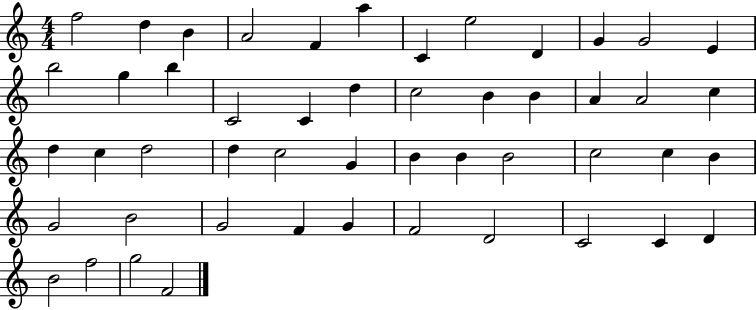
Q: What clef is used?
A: treble